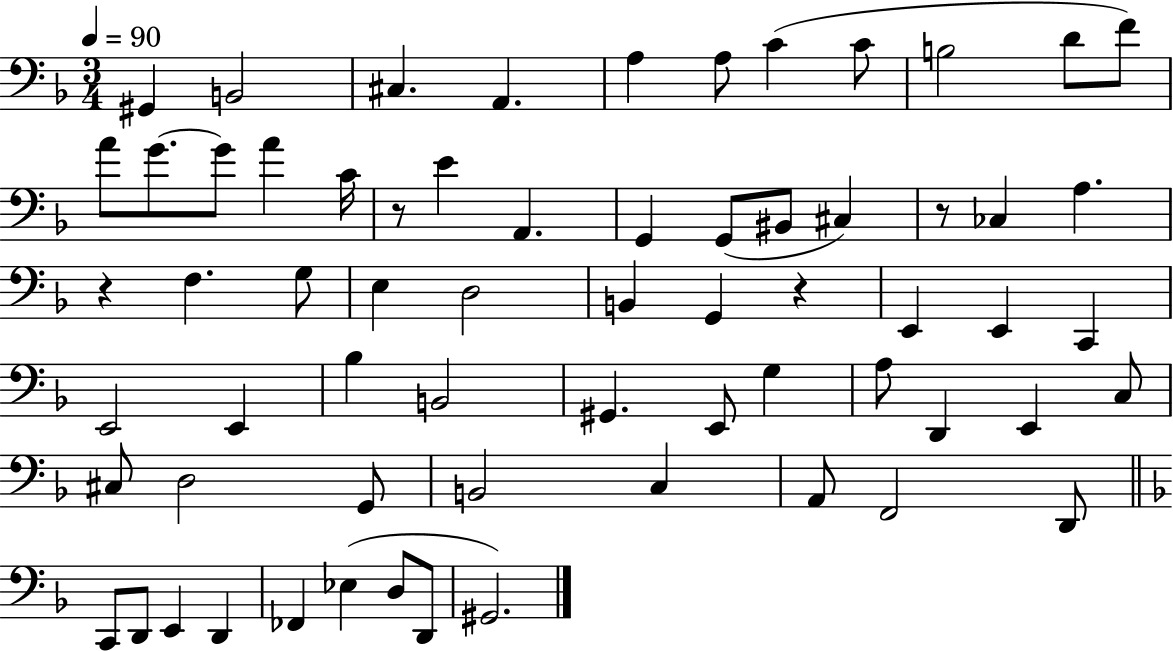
G#2/q B2/h C#3/q. A2/q. A3/q A3/e C4/q C4/e B3/h D4/e F4/e A4/e G4/e. G4/e A4/q C4/s R/e E4/q A2/q. G2/q G2/e B#2/e C#3/q R/e Cb3/q A3/q. R/q F3/q. G3/e E3/q D3/h B2/q G2/q R/q E2/q E2/q C2/q E2/h E2/q Bb3/q B2/h G#2/q. E2/e G3/q A3/e D2/q E2/q C3/e C#3/e D3/h G2/e B2/h C3/q A2/e F2/h D2/e C2/e D2/e E2/q D2/q Fb2/q Eb3/q D3/e D2/e G#2/h.